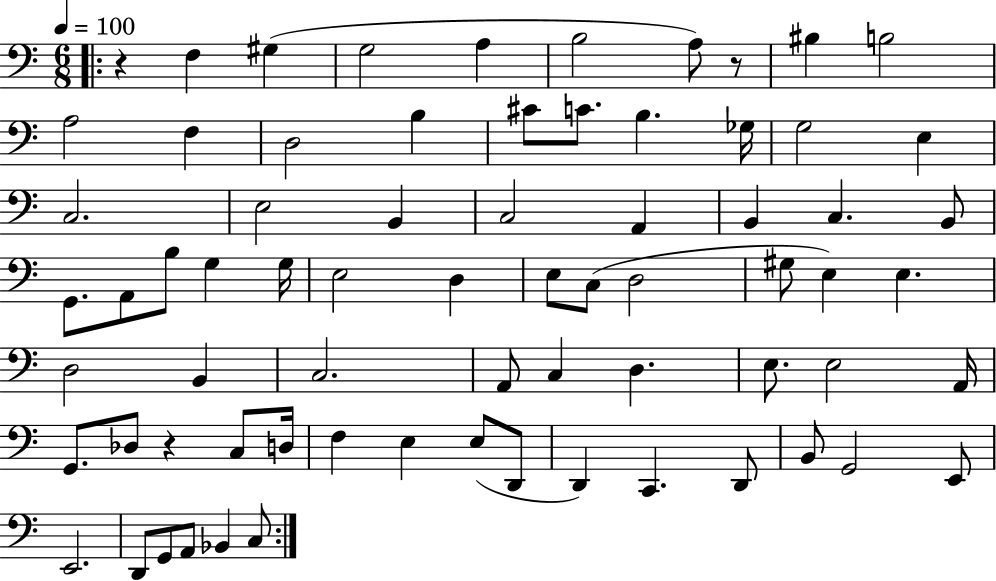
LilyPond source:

{
  \clef bass
  \numericTimeSignature
  \time 6/8
  \key c \major
  \tempo 4 = 100
  \repeat volta 2 { \bar ".|:" r4 f4 gis4( | g2 a4 | b2 a8) r8 | bis4 b2 | \break a2 f4 | d2 b4 | cis'8 c'8. b4. ges16 | g2 e4 | \break c2. | e2 b,4 | c2 a,4 | b,4 c4. b,8 | \break g,8. a,8 b8 g4 g16 | e2 d4 | e8 c8( d2 | gis8 e4) e4. | \break d2 b,4 | c2. | a,8 c4 d4. | e8. e2 a,16 | \break g,8. des8 r4 c8 d16 | f4 e4 e8( d,8 | d,4) c,4. d,8 | b,8 g,2 e,8 | \break e,2. | d,8 g,8 a,8 bes,4 c8 | }
}